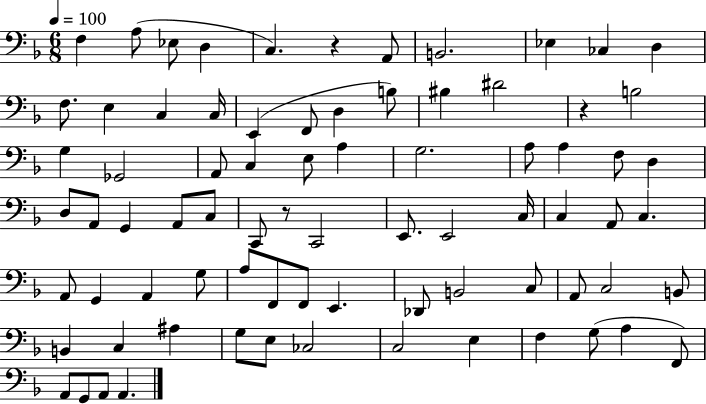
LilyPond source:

{
  \clef bass
  \numericTimeSignature
  \time 6/8
  \key f \major
  \tempo 4 = 100
  f4 a8( ees8 d4 | c4.) r4 a,8 | b,2. | ees4 ces4 d4 | \break f8. e4 c4 c16 | e,4( f,8 d4 b8) | bis4 dis'2 | r4 b2 | \break g4 ges,2 | a,8 c4 e8 a4 | g2. | a8 a4 f8 d4 | \break d8 a,8 g,4 a,8 c8 | c,8 r8 c,2 | e,8. e,2 c16 | c4 a,8 c4. | \break a,8 g,4 a,4 g8 | a8 f,8 f,8 e,4. | des,8 b,2 c8 | a,8 c2 b,8 | \break b,4 c4 ais4 | g8 e8 ces2 | c2 e4 | f4 g8( a4 f,8) | \break a,8 g,8 a,8 a,4. | \bar "|."
}